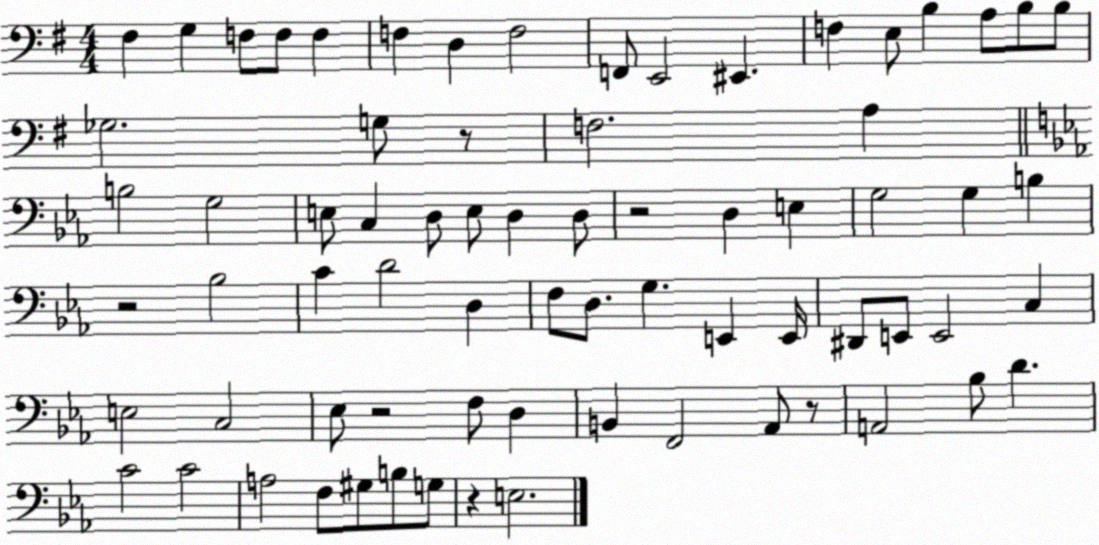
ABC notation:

X:1
T:
M:4/4
L:1/8
K:G clef=bass
F,2 G,2 =F, =F, =F,2 | =F,2 D,2 =F,4 | =F,, E,,4 ^E,,3 | =F,2 E, B,2 A, B, B, |
_G,6 =G, z | =F,6 A,2 ||
K:Cm clef=bass
=B,4 G,4 | =E, C,2 D, =E, D,2 D, | z4 D,2 =E,2 | G,4 G,2 =B,2 |
z4 B,4 | C2 D4 D,2 | F, D,3/2 G,3 =E,,2 =E,,/2 | ^D,, =E,, =E,,4 C,2 |
=E,4 C,4 | E, z4 F, D,2 | =B,,2 F,,4 A,, z | =A,,4 B, D3 |
C4 C4 | =A,4 F, ^G, =B, =G, | z2 =E,6 |]